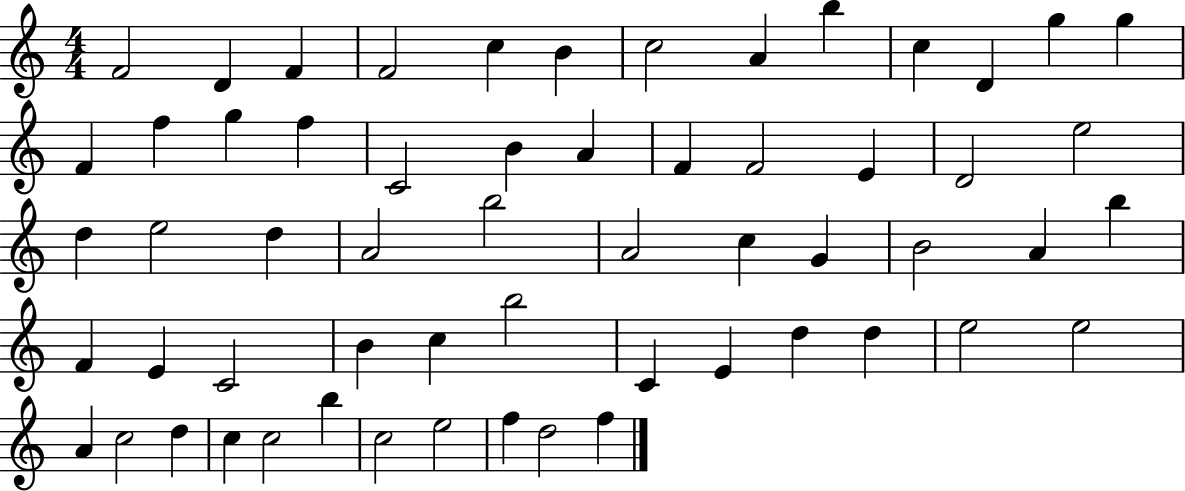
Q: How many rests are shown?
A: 0